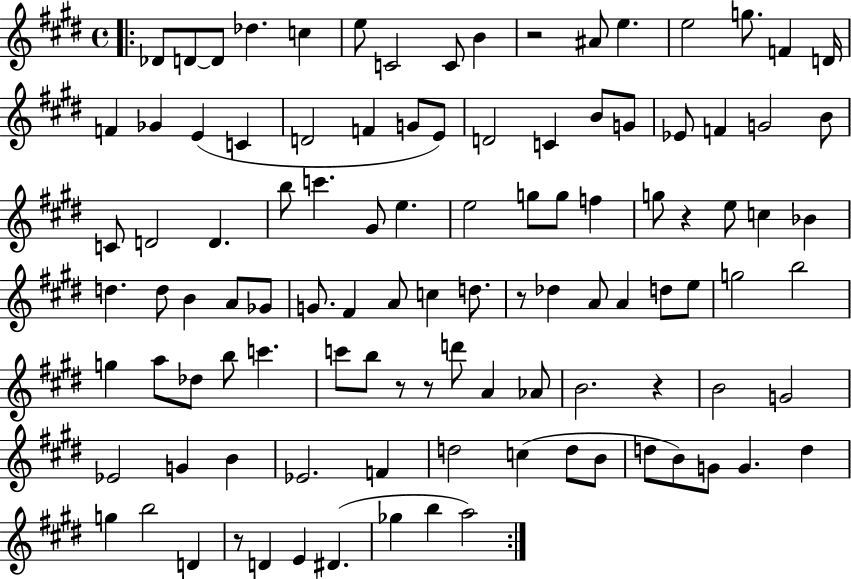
{
  \clef treble
  \time 4/4
  \defaultTimeSignature
  \key e \major
  \repeat volta 2 { \bar ".|:" des'8 d'8~ d'8 des''4. c''4 | e''8 c'2 c'8 b'4 | r2 ais'8 e''4. | e''2 g''8. f'4 d'16 | \break f'4 ges'4 e'4( c'4 | d'2 f'4 g'8 e'8) | d'2 c'4 b'8 g'8 | ees'8 f'4 g'2 b'8 | \break c'8 d'2 d'4. | b''8 c'''4. gis'8 e''4. | e''2 g''8 g''8 f''4 | g''8 r4 e''8 c''4 bes'4 | \break d''4. d''8 b'4 a'8 ges'8 | g'8. fis'4 a'8 c''4 d''8. | r8 des''4 a'8 a'4 d''8 e''8 | g''2 b''2 | \break g''4 a''8 des''8 b''8 c'''4. | c'''8 b''8 r8 r8 d'''8 a'4 aes'8 | b'2. r4 | b'2 g'2 | \break ees'2 g'4 b'4 | ees'2. f'4 | d''2 c''4( d''8 b'8 | d''8 b'8) g'8 g'4. d''4 | \break g''4 b''2 d'4 | r8 d'4 e'4 dis'4.( | ges''4 b''4 a''2) | }
}